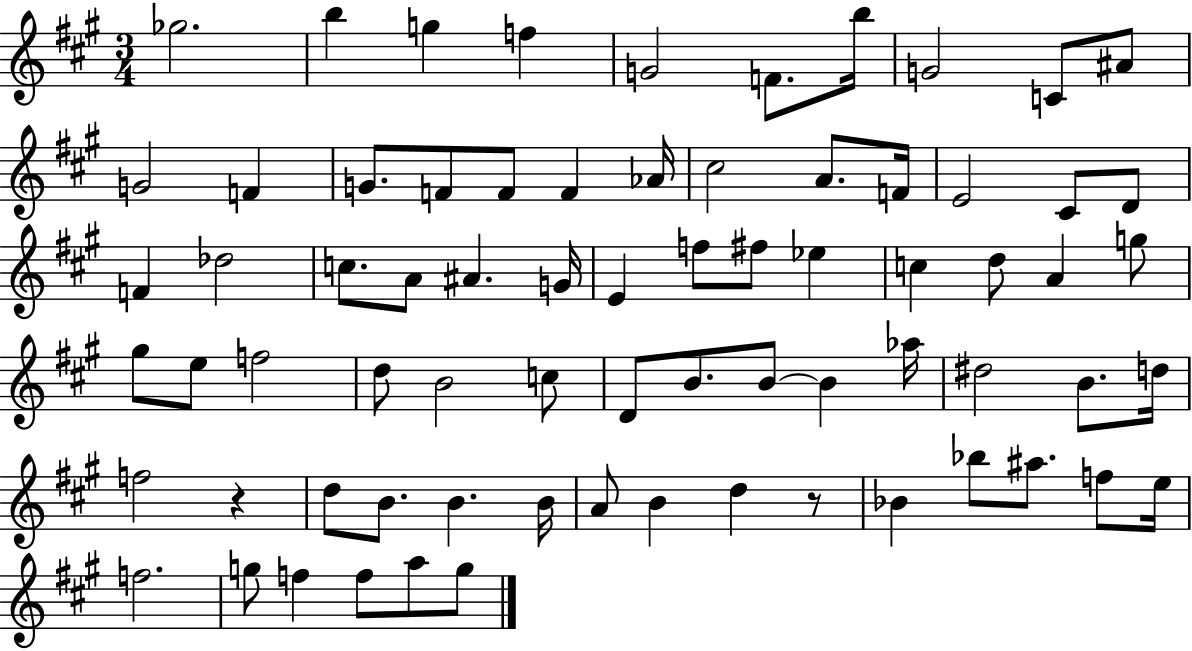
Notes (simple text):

Gb5/h. B5/q G5/q F5/q G4/h F4/e. B5/s G4/h C4/e A#4/e G4/h F4/q G4/e. F4/e F4/e F4/q Ab4/s C#5/h A4/e. F4/s E4/h C#4/e D4/e F4/q Db5/h C5/e. A4/e A#4/q. G4/s E4/q F5/e F#5/e Eb5/q C5/q D5/e A4/q G5/e G#5/e E5/e F5/h D5/e B4/h C5/e D4/e B4/e. B4/e B4/q Ab5/s D#5/h B4/e. D5/s F5/h R/q D5/e B4/e. B4/q. B4/s A4/e B4/q D5/q R/e Bb4/q Bb5/e A#5/e. F5/e E5/s F5/h. G5/e F5/q F5/e A5/e G5/e